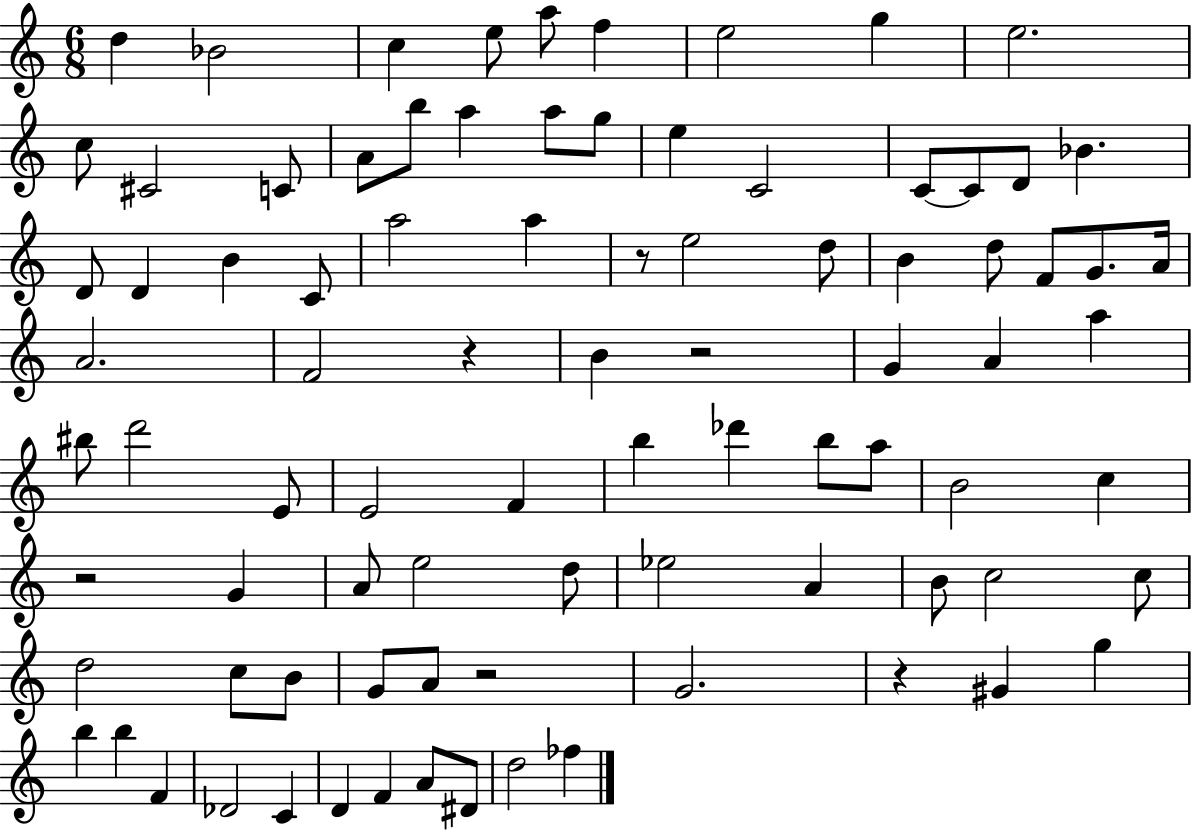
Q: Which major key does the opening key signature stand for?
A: C major